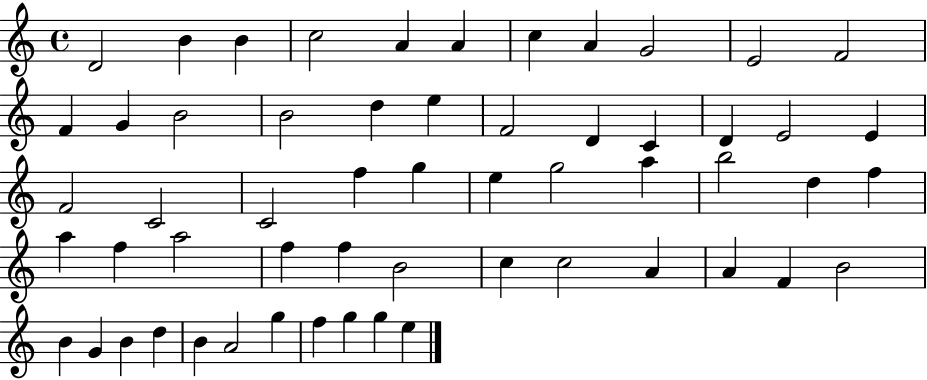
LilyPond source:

{
  \clef treble
  \time 4/4
  \defaultTimeSignature
  \key c \major
  d'2 b'4 b'4 | c''2 a'4 a'4 | c''4 a'4 g'2 | e'2 f'2 | \break f'4 g'4 b'2 | b'2 d''4 e''4 | f'2 d'4 c'4 | d'4 e'2 e'4 | \break f'2 c'2 | c'2 f''4 g''4 | e''4 g''2 a''4 | b''2 d''4 f''4 | \break a''4 f''4 a''2 | f''4 f''4 b'2 | c''4 c''2 a'4 | a'4 f'4 b'2 | \break b'4 g'4 b'4 d''4 | b'4 a'2 g''4 | f''4 g''4 g''4 e''4 | \bar "|."
}